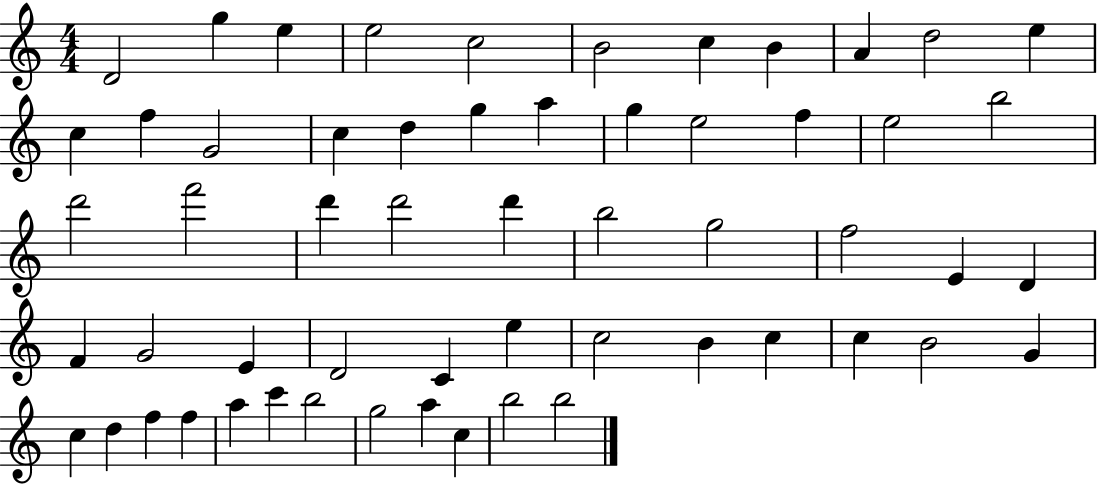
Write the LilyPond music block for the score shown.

{
  \clef treble
  \numericTimeSignature
  \time 4/4
  \key c \major
  d'2 g''4 e''4 | e''2 c''2 | b'2 c''4 b'4 | a'4 d''2 e''4 | \break c''4 f''4 g'2 | c''4 d''4 g''4 a''4 | g''4 e''2 f''4 | e''2 b''2 | \break d'''2 f'''2 | d'''4 d'''2 d'''4 | b''2 g''2 | f''2 e'4 d'4 | \break f'4 g'2 e'4 | d'2 c'4 e''4 | c''2 b'4 c''4 | c''4 b'2 g'4 | \break c''4 d''4 f''4 f''4 | a''4 c'''4 b''2 | g''2 a''4 c''4 | b''2 b''2 | \break \bar "|."
}